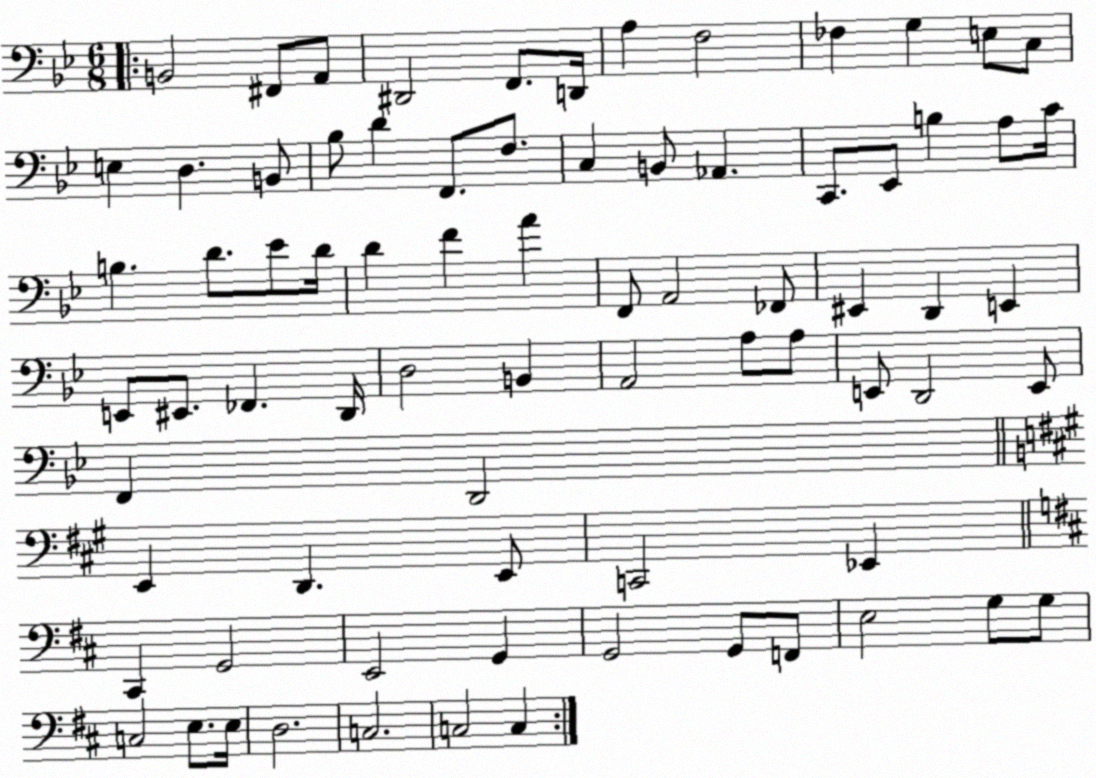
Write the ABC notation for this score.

X:1
T:
M:6/8
L:1/8
K:Bb clef=bass
|: =B,,4 ^F,, A,, | ^D,,4 F,,3/2 =D,,/2 | A,2 F,4 | _F,2 G,2 =E, C, |
=E,2 D,3 =B,, | B, D2 F,,3/2 F,3/2 | C,2 =B,, _A,,3 | C,,3/2 E,, =B,2 A, C/2 |
=B,3 D3/2 E D/2 | D2 F2 A2 | F,, A,,4 _F,, | ^E,,2 D,,2 =E,,2 |
=E,, ^E,,3/2 _F,,3 D,,/2 | D,4 =B,,2 | A,,4 A, A, | =E,, D,,4 =E,, |
F,,2 D,,4 ||
K:A clef=bass
E,,2 D,,3 E,, | =C,,4 _E,,2 ||
K:D clef=bass
C,,2 G,,4 | E,,4 G,,2 | G,,4 G,, =F,, | E,4 G, G, |
=C,4 E,3/2 E,/2 | D,6 | =C,6 | =C,4 =C,2 :|